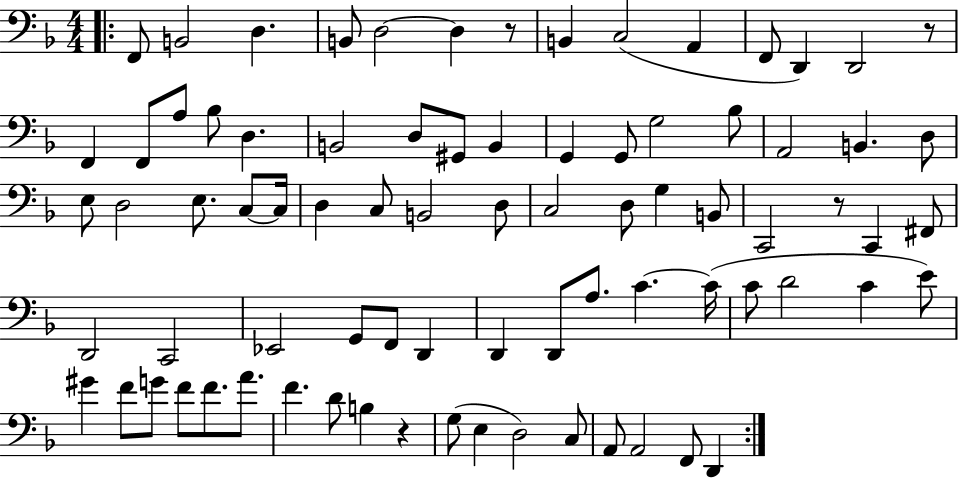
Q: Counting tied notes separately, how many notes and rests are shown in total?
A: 80